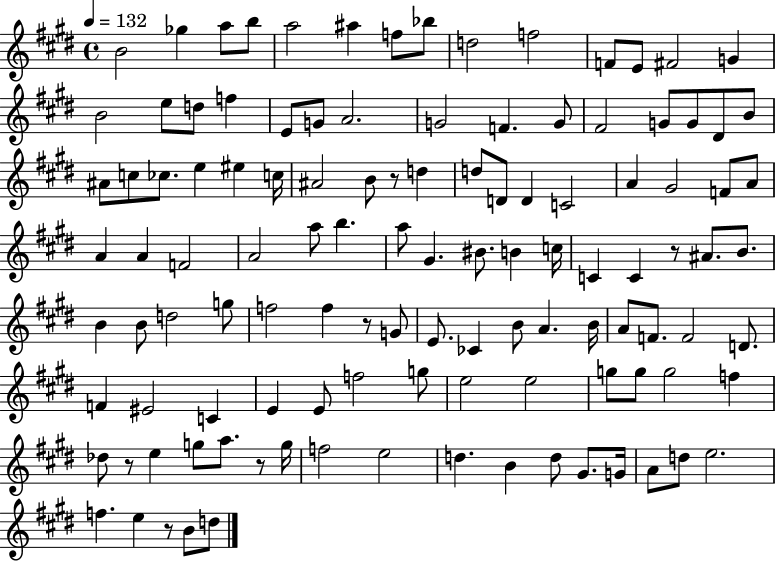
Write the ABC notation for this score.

X:1
T:
M:C
L:1/8
Q:1/4=132
K:E
B4 _g2 a b | a4 ^a2 =f _b | =d4 =f4 | =F E ^F4 =G2 |
B4 e =d =f2 | E =G A6 | =G4 =F3 =G | F4 =G =G D B |
^A =c _c3/2 e2 ^e2 =c/2 | ^A4 B z =d2 | =d =D =D2 =C4 | A2 G4 =F A |
A2 A2 =F4 | A4 a b3 | a G3 ^B3/2 =B2 =c/2 | =C2 =C2 z ^A3/2 B3/2 |
B2 B =d4 =g | =f4 =f2 z =G | E3/2 _C2 B A3 B/2 | A =F3/2 =F4 =D3/2 |
=F2 ^E4 =C2 | E2 E =f4 =g | e4 e4 | =g =g =g4 =f2 |
_d z e2 =g a3/2 z =g/2 | =f4 e4 | =d3 B2 =d G3/2 =G/2 | A =d e6 |
=f3 e2 z B =d |]